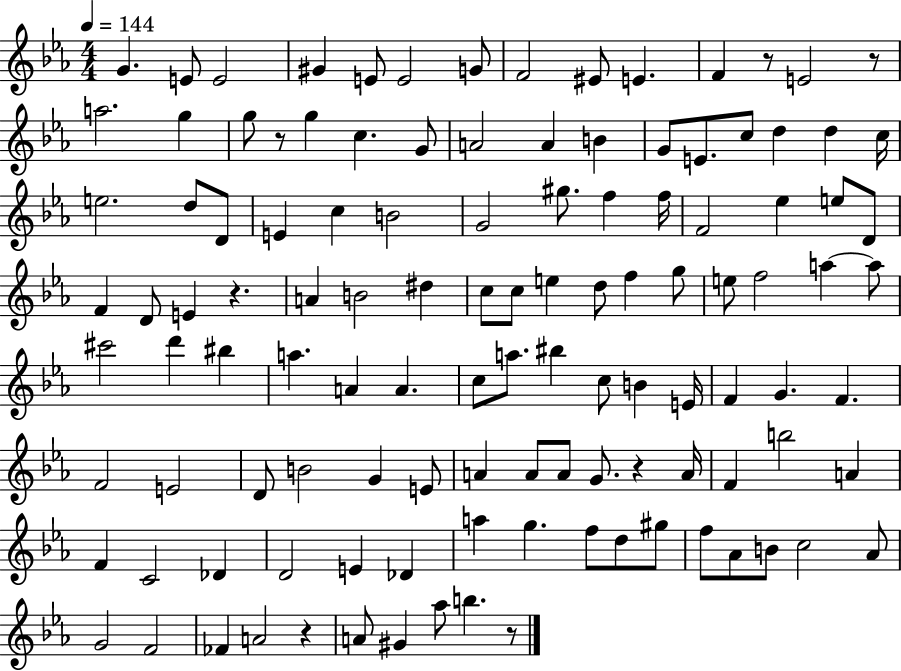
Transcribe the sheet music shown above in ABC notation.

X:1
T:
M:4/4
L:1/8
Q:1/4=144
K:Eb
G3 =E =E4 | ^G2 =E =E4 =G | F4 ^E =E3 | F2 z =E4 z |
=a6 g2 | g z g2 c3 G | =A4 =A2 =B2 | G =E3/2 c d2 d2 c/2 |
=e6 d D | =E2 c2 =B4 | G4 ^g3/2 f2 f/2 | F4 e2 =e D |
F2 D =E2 z3 | =A2 =B4 ^d2 | c c =e2 d f2 g | =e f4 =a2- =a |
^c'4 d'2 ^b2 | =a3 =A2 =A3 | c =a3/2 ^b2 c =B2 =E/2 | F2 G3 F3 |
F4 =E4 | D =B4 G2 =E | =A2 =A =A G3/2 z2 =A/2 | F2 =b4 =A2 |
F2 C4 _D2 | D4 =E2 _D2 | =a2 g3 f d ^g | f A =B c4 A |
G4 F4 | _F2 =A4 z2 | =A ^G2 _a =b3 z |]